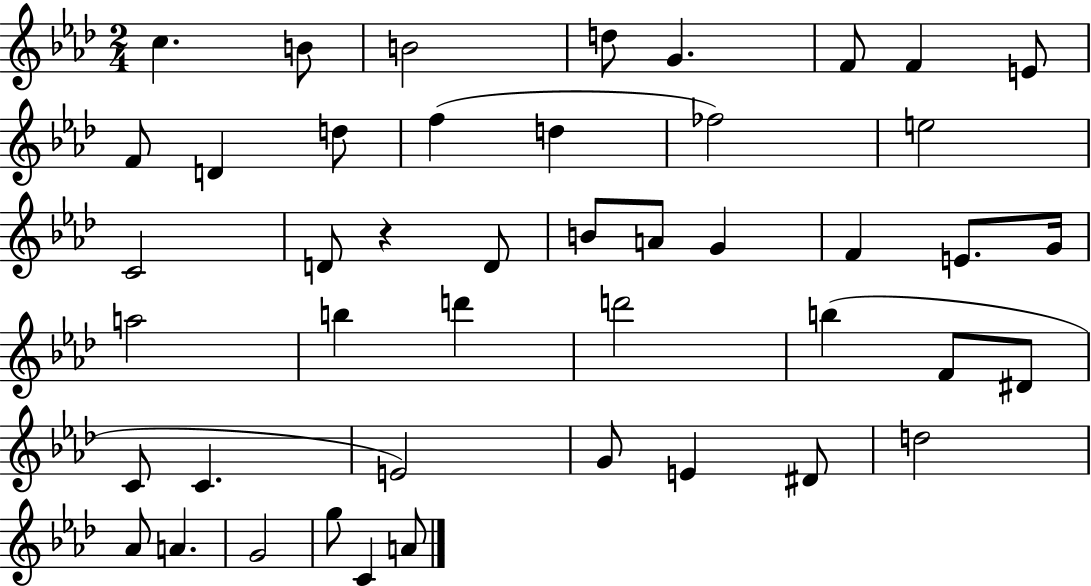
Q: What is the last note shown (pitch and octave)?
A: A4